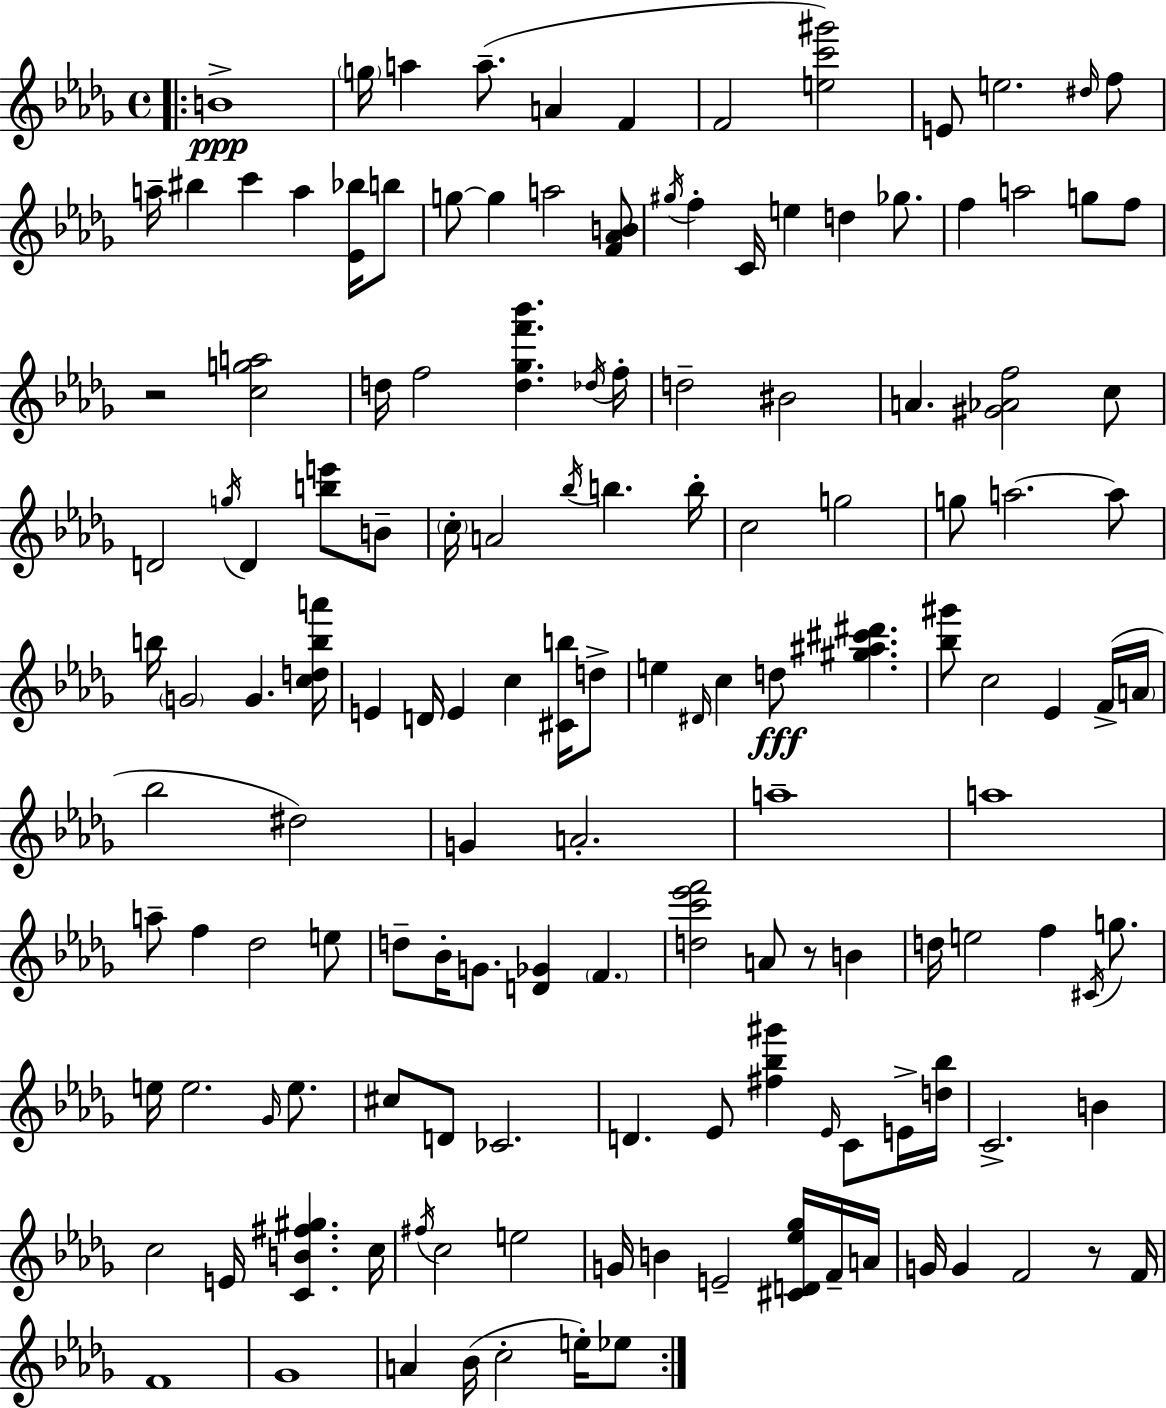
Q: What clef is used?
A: treble